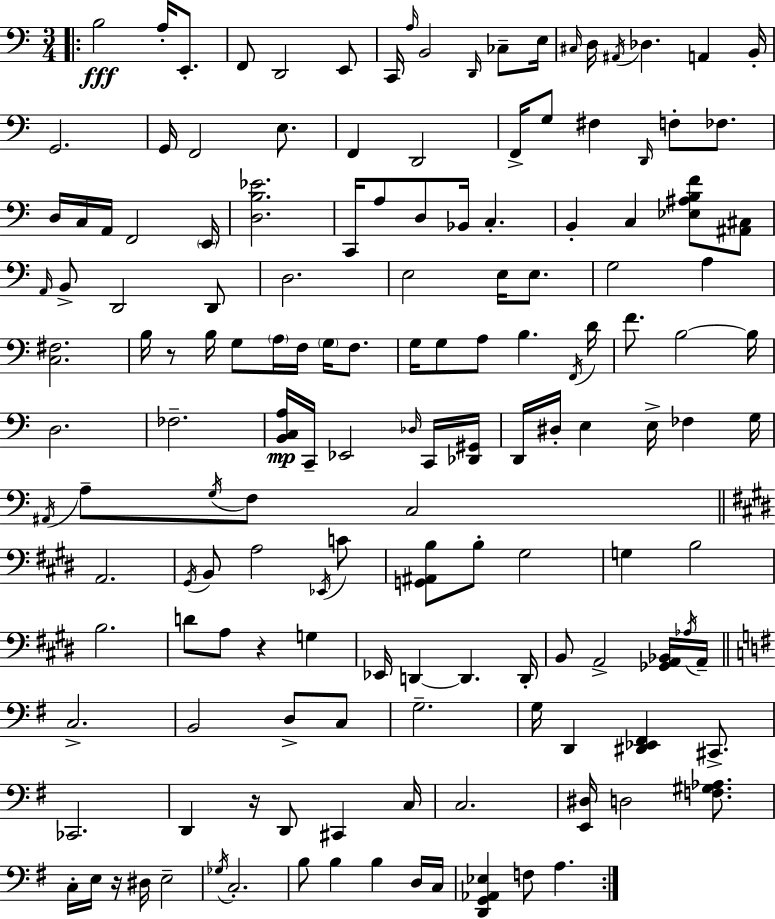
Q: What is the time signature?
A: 3/4